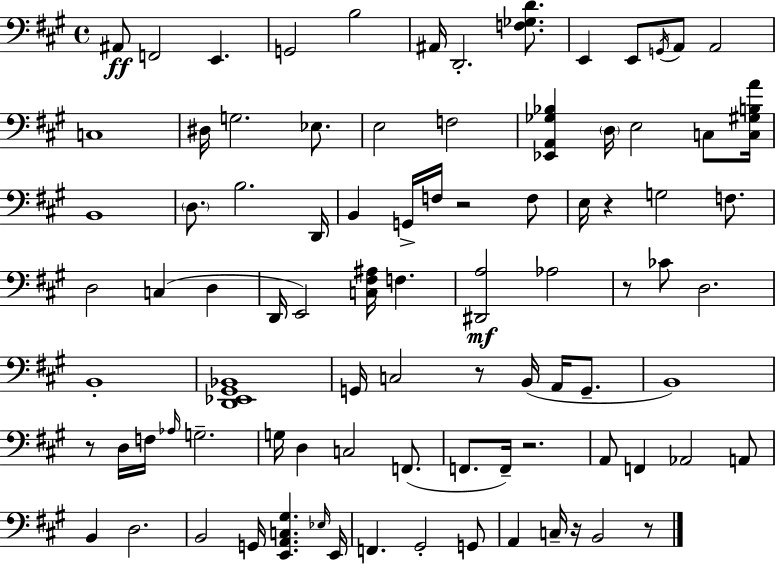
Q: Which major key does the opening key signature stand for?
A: A major